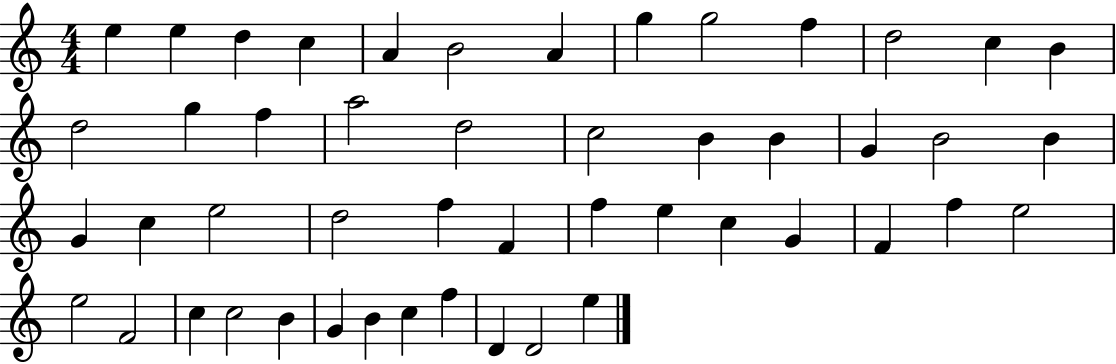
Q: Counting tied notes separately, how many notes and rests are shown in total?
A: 49